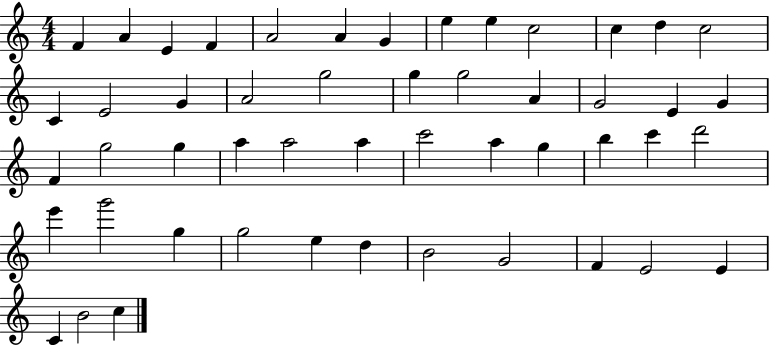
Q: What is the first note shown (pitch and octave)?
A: F4